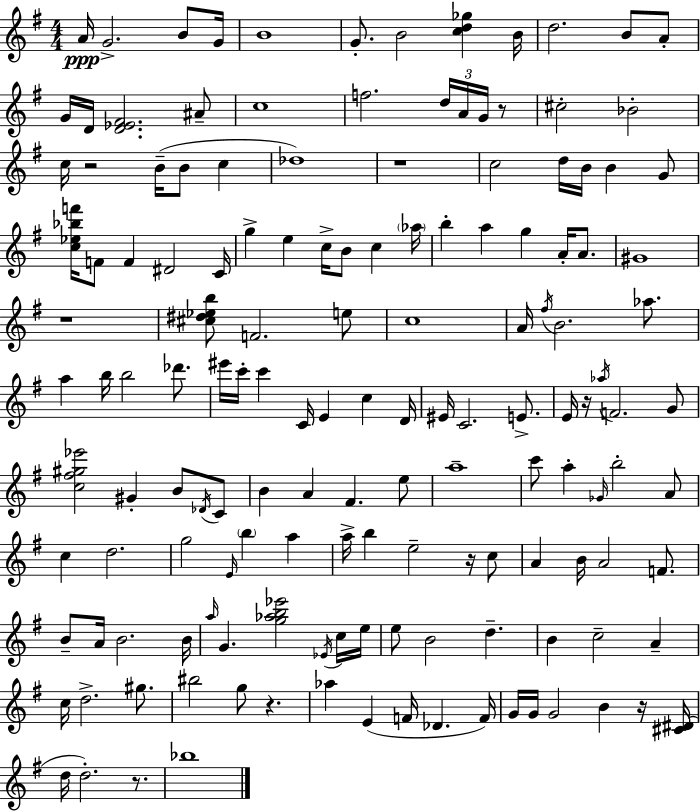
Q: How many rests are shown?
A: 9